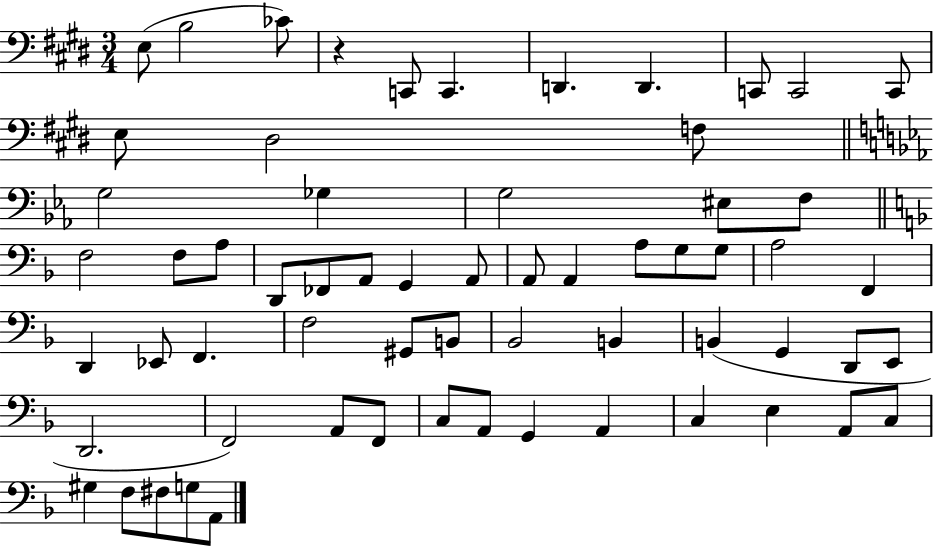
X:1
T:
M:3/4
L:1/8
K:E clef=bass
(E, B,4 _C) | z2 =C,, =C,,3 | =D,,3 =D,,3 | =C,, =C,,4 =C,, |
E, D,4 =F, ||
K:Cm clef=bass
G,4 _G,2 | G,4 ^E, F, ||
K:Dm clef=bass
F,4 F, A, | D,, _F,, A,, G,,2 A,, | A,, A,,2 A, G, G, | A,4 F,,2 |
D,,2 _E,, F,,3 | F,4 ^G,, =B,, | B,,4 =B,,2 | (=B,,2 G,,2 D,, E,, |
D,,6 | F,,4) A,, F,, | C, A,, G,,2 A,,2 | C,2 E,2 A,, C, |
^G,2 F, ^F, =G, A,, |]